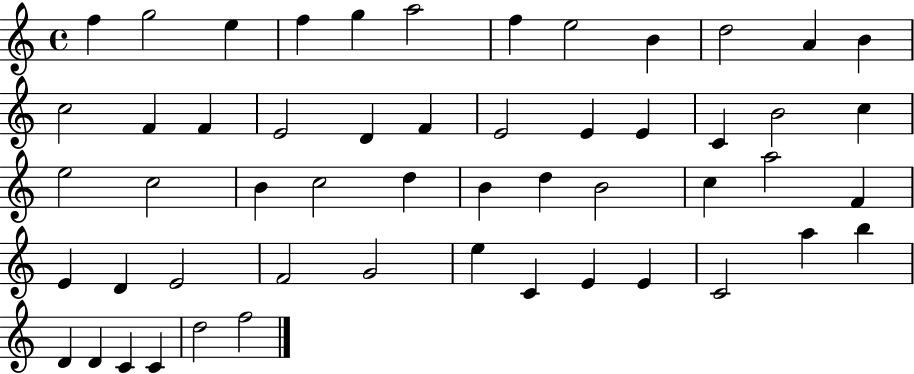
F5/q G5/h E5/q F5/q G5/q A5/h F5/q E5/h B4/q D5/h A4/q B4/q C5/h F4/q F4/q E4/h D4/q F4/q E4/h E4/q E4/q C4/q B4/h C5/q E5/h C5/h B4/q C5/h D5/q B4/q D5/q B4/h C5/q A5/h F4/q E4/q D4/q E4/h F4/h G4/h E5/q C4/q E4/q E4/q C4/h A5/q B5/q D4/q D4/q C4/q C4/q D5/h F5/h